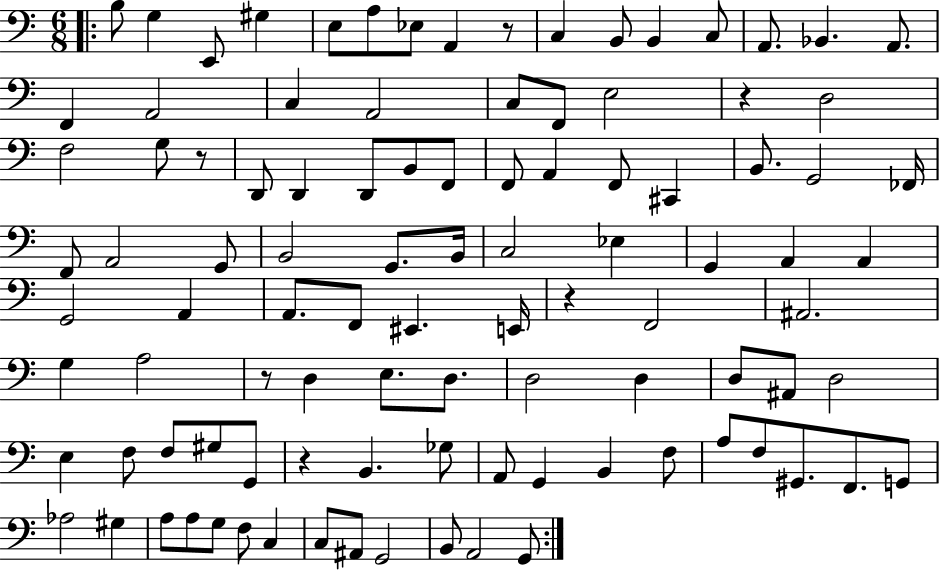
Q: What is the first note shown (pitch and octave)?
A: B3